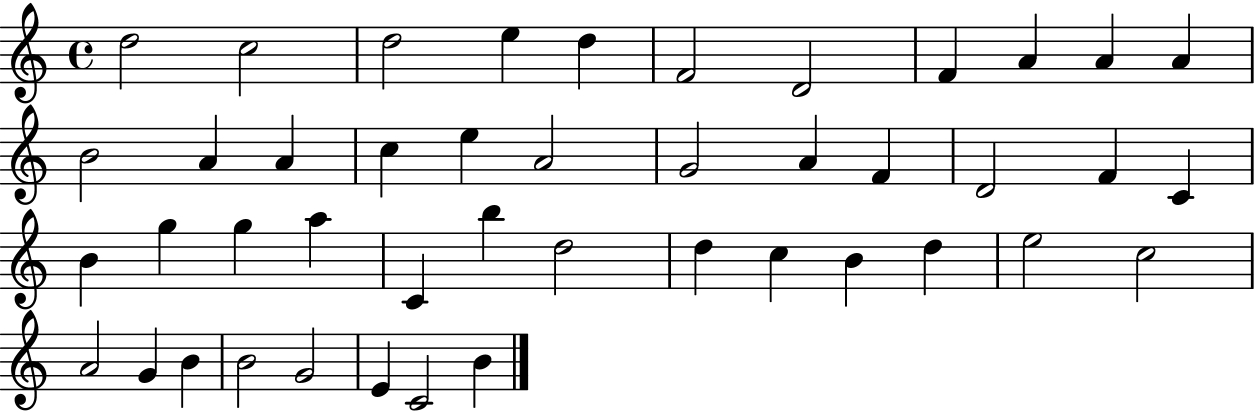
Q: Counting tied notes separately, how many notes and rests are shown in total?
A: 44